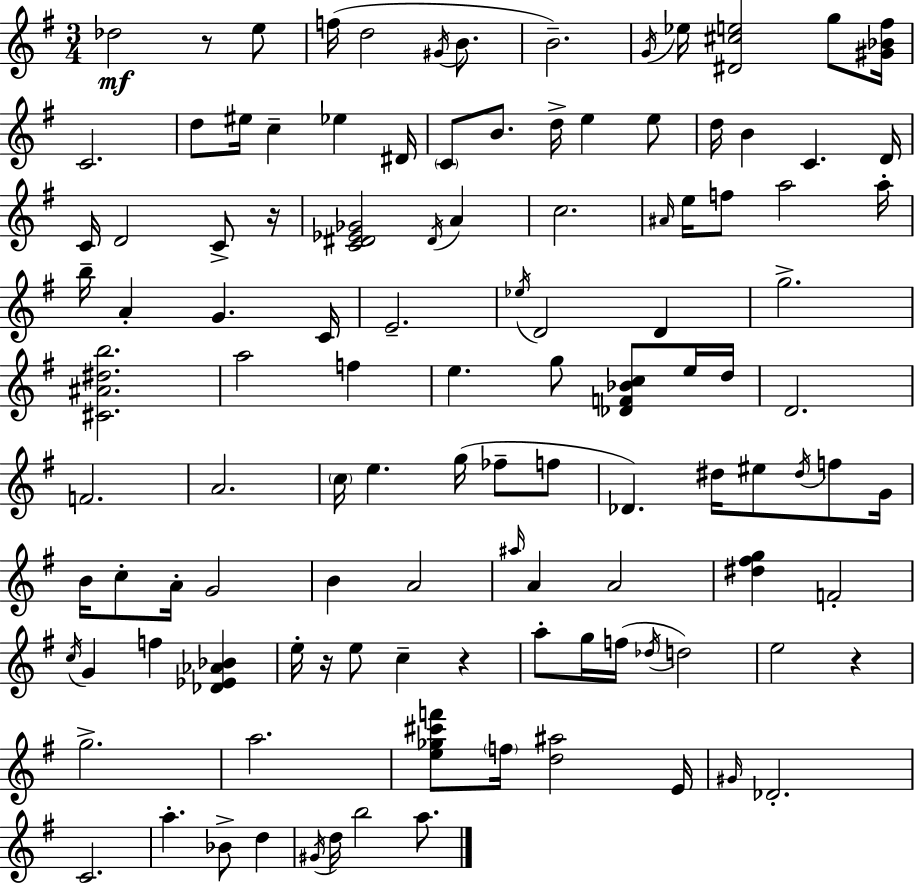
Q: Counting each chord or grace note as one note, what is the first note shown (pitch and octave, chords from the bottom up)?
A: Db5